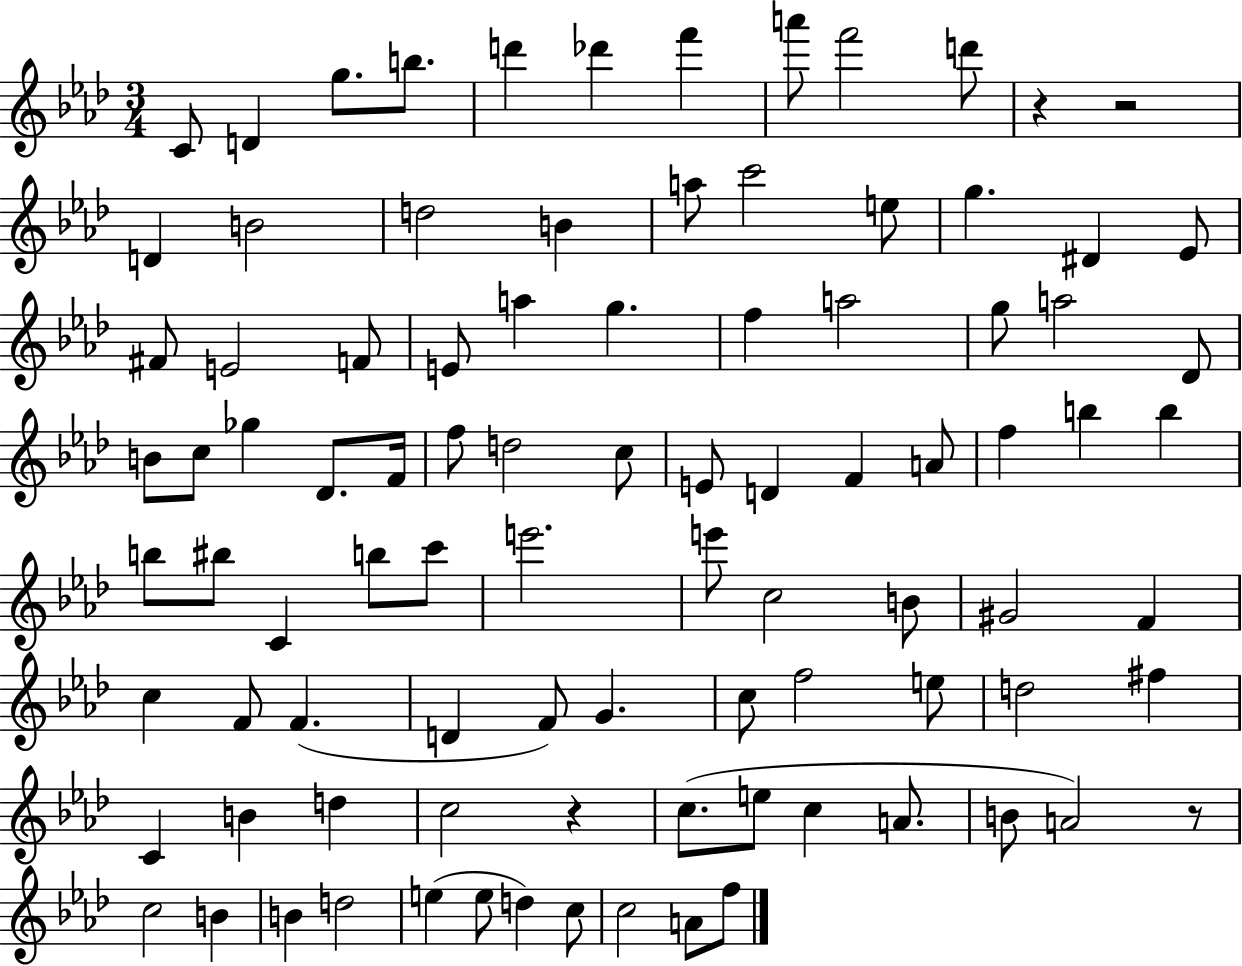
X:1
T:
M:3/4
L:1/8
K:Ab
C =D2 g3/2 =b3/2 | =d'2 _d'2 f'2 | =a' f'4 =d' | z2 z4 |
=D2 =B4 | =d4 =B2 | =a c'4 =e | g3 ^D2 E |
^F =E4 =F | =E =a2 g3 | f2 =a4 | g =a4 D |
=B c _g2 D3/2 F/2 | f =d4 c | =E =D2 F2 =A | f2 =b2 =b2 |
=b ^b C2 =b c' | =e'6 | =e' c4 =B | ^G4 F2 |
c2 F (F3 | =D2 F) G3 | c f4 =e | =d4 ^f2 |
C2 =B2 =d2 | c4 z2 | (c3/2 =e c2 =A3/2 | =B =A4) z |
c4 =B2 | =B2 =d4 | (=e2 =e =d2) c | c4 =A f |]